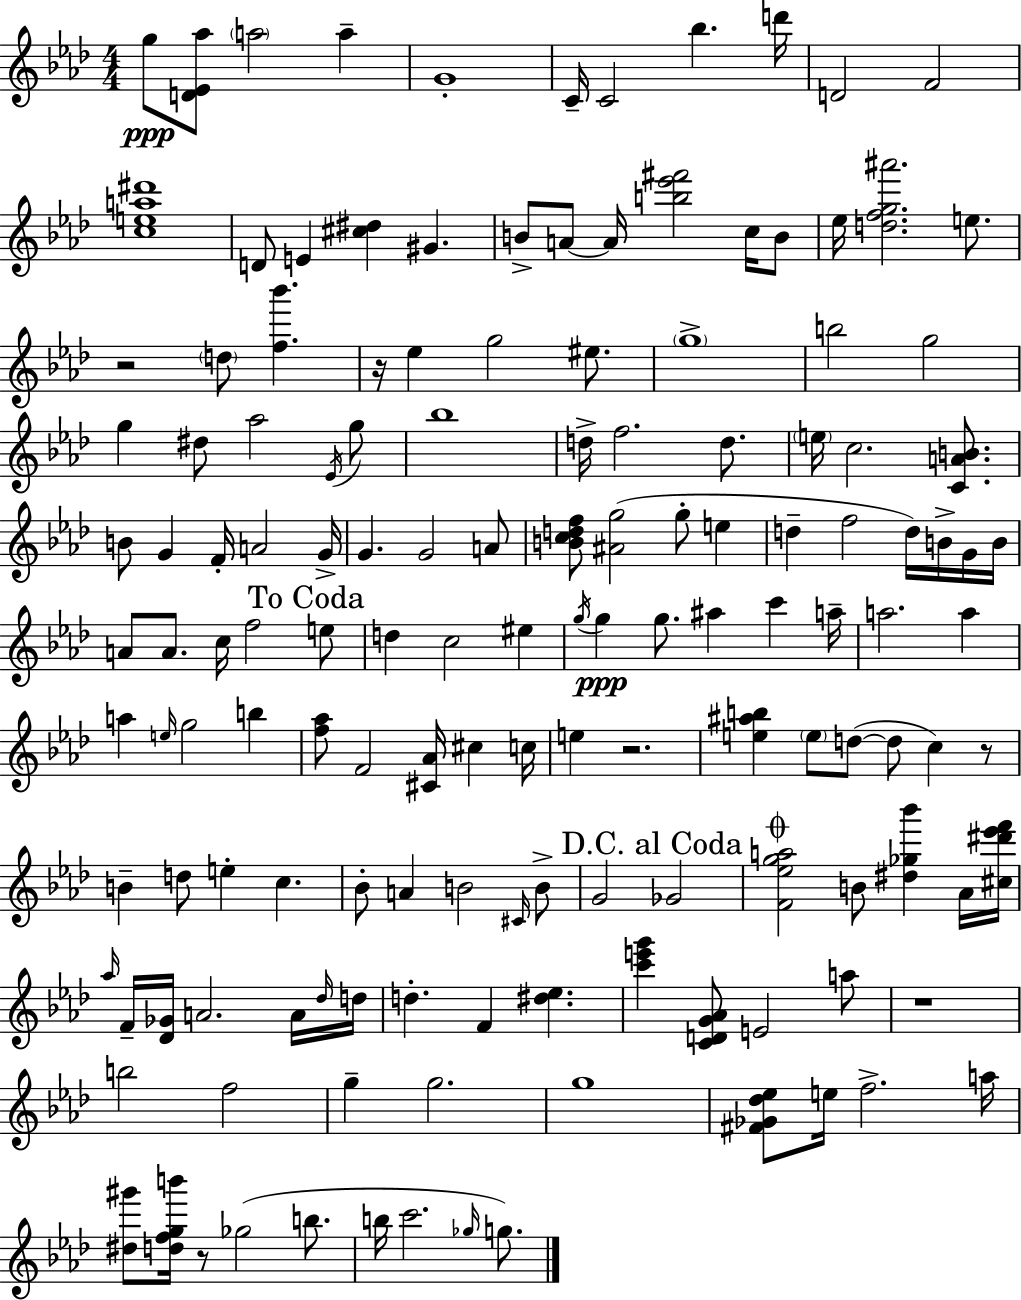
X:1
T:
M:4/4
L:1/8
K:Ab
!ppp!g [=DEa] =a4 !tenuto!=a2 | .G8 | !tenuto!C/2 C4 b3 =d'/2 | =D4 F4 |
[c=e=a^d']8 | =D =E2 [^c^d]2 ^G3 | !accent!=B =A- =A/2 [=be'^f']4 c/2 =B | e/2 [=dfg^a']6 =e3/2 |
z4 =d [fb']3 | z/2 e2 g4 ^e3/2 | !accent!g8 | =b4 g4 |
g2 ^d a4 {/E/2} g | b8 | !accent!=d/2 f6 =d3/2 | =e/2 c6 [C=A=B]3/2 |
=B G2 .F/2 =A4 !accent!G/2 | G3 G4 =A | [=Bc=df] ([^Ag]4 .g =e2 | !tenuto!=d2 f4 =d/2) !accent!=B/2 G/2 =B/2 |
=A =A3/2 c/2 f4 =e "^To Coda"| =d2 c4 ^e2 | {/g/2} !ppp!g2 g3/2 ^a2 c'2 !tenuto!=a/2 | =a6 =a2 |
=a2 {=e/2} g4 =b2 | [fa] F4 [^CA]/2 ^c2 =c/2 | =e2 z6 | [=e^a=b]2 =e (=d- =d c2) z |
!tenuto!=B2 =d .=e2 c3 | .B =A2 =B4 {^C/2} !accent!=B | G4 _G4 "^D.C. al Coda"| !coda![Feg=a]4 =B [^d_g_b']2 _A/2 [^c^d'e'f']/2 |
{a/2} !tenuto!F/2 [D_G]/2 =A6 =A/2 {d/2} =d/2 | .=d3 F2 [^de]3 | [c'=e'g']2 [C=DGA] =E4 =a | z8 |
=b4 f4 | !tenuto!g2 g6 | g8 | [^F_Gde] =e/2 !accent!=f6 =a/2 |
[^d^g'] [=df=g=b']/2 z (_g4 =b3/2 | =b/2 c'6 {_g/2} =g3/2) |]